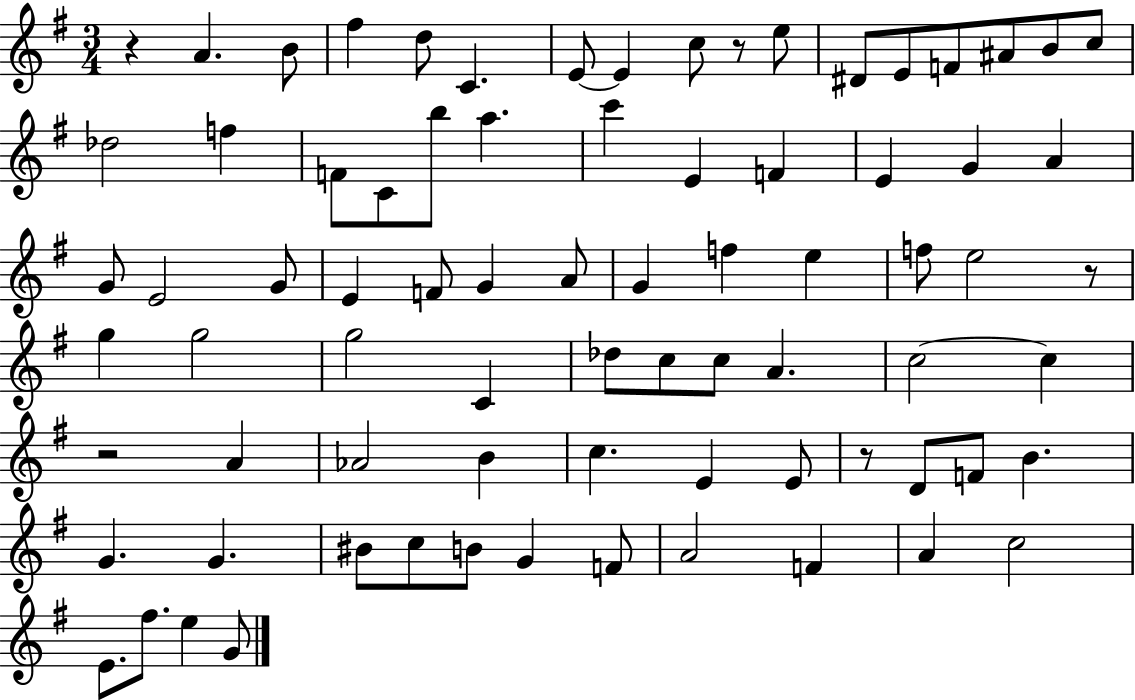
X:1
T:
M:3/4
L:1/8
K:G
z2 A3 B | f2 d C3 | E- E2 c z e | ^D E =F ^A B c |
_d4 =f2 | =F C b a3 | c'2 E2 =F2 | E2 G2 A2 |
G E4 G | E2 =F G2 A | G2 =f2 e2 | =f e4 z |
g2 g4 | g4 C2 | _d c c A3 | c4- c2 |
z4 A2 | _A4 B2 | c3 E2 E | z D =F B3 |
G3 G3 | ^B c =B G2 =F | A4 =F2 | A2 c4 |
E3/2 f3/2 e2 G |]